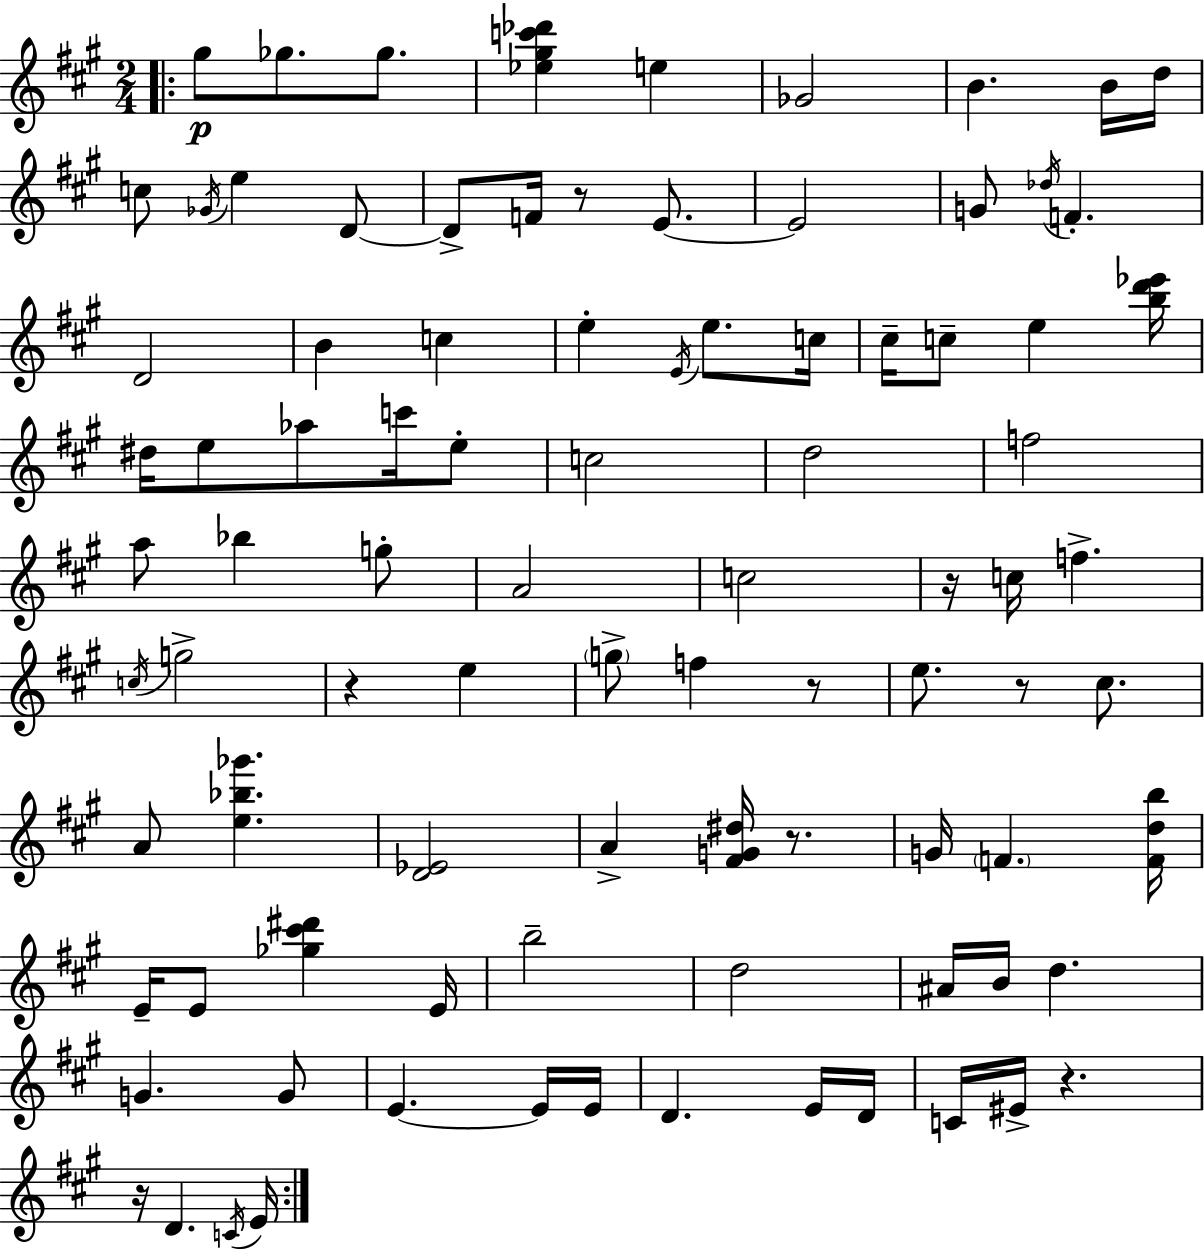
G#5/e Gb5/e. Gb5/e. [Eb5,G#5,C6,Db6]/q E5/q Gb4/h B4/q. B4/s D5/s C5/e {Gb4/s} E5/q D4/e D4/e F4/s R/e E4/e. E4/h G4/e {Db5/s} F4/q. D4/h B4/q C5/q E5/q {E4/s} E5/e. C5/s C#5/s C5/e E5/q [B5,D6,Eb6]/s D#5/s E5/e Ab5/e C6/s E5/e C5/h D5/h F5/h A5/e Bb5/q G5/e A4/h C5/h R/s C5/s F5/q. {C5/s} G5/h R/q E5/q G5/e F5/q R/e E5/e. R/e C#5/e. A4/e [E5,Bb5,Gb6]/q. [D4,Eb4]/h A4/q [F#4,G4,D#5]/s R/e. G4/s F4/q. [F4,D5,B5]/s E4/s E4/e [Gb5,C#6,D#6]/q E4/s B5/h D5/h A#4/s B4/s D5/q. G4/q. G4/e E4/q. E4/s E4/s D4/q. E4/s D4/s C4/s E#4/s R/q. R/s D4/q. {C4/s} E4/s